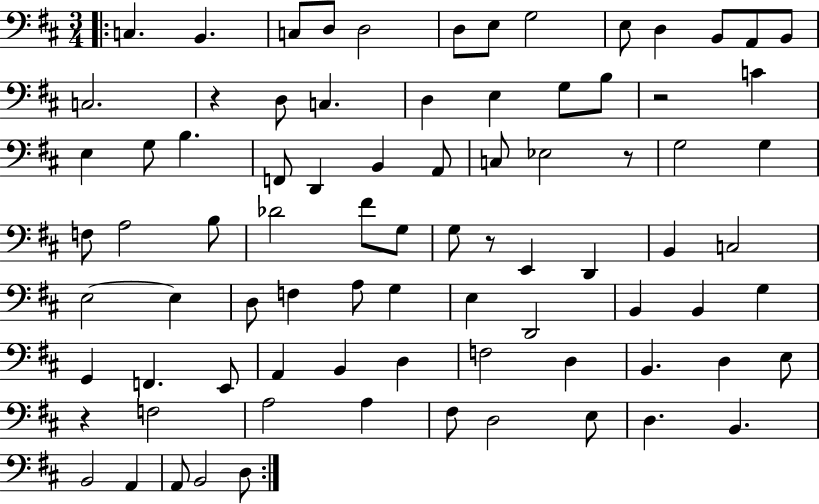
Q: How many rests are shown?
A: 5